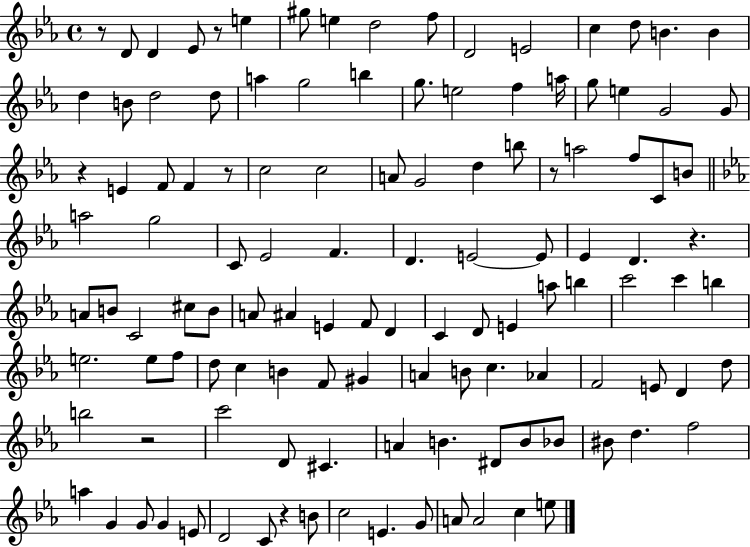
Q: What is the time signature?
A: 4/4